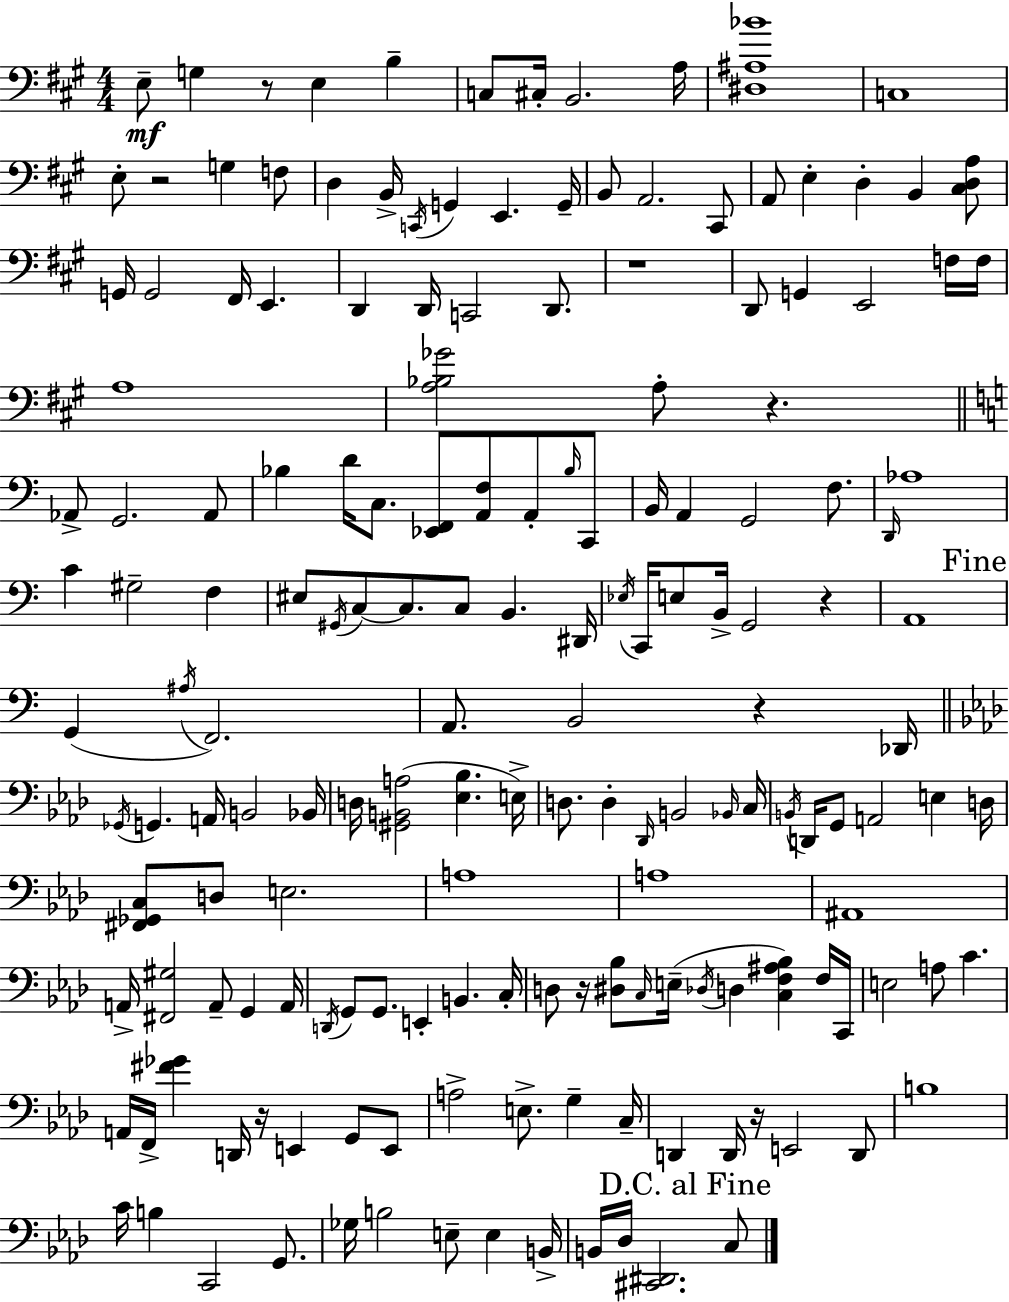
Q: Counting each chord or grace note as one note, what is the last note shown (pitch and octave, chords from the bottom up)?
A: C3